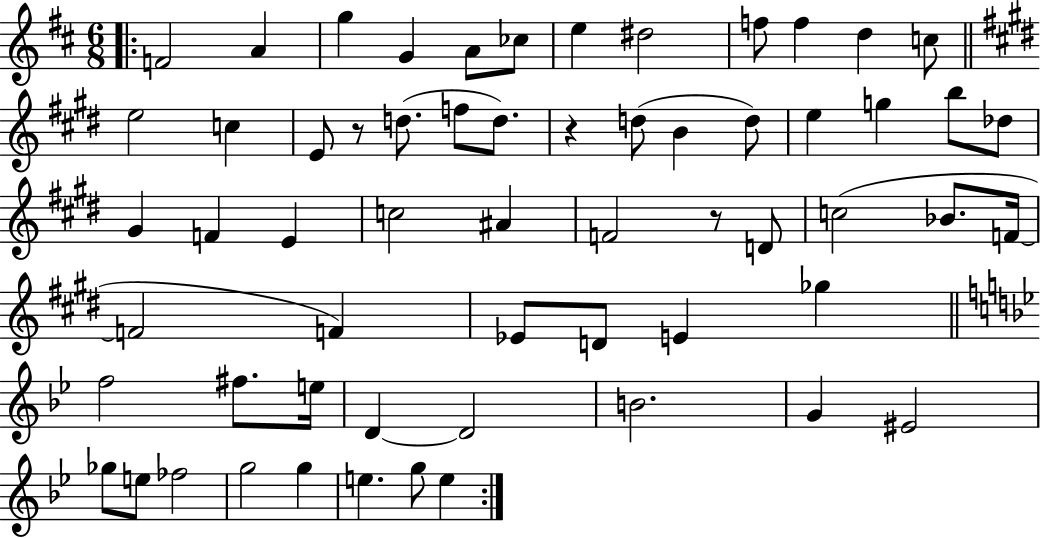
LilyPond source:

{
  \clef treble
  \numericTimeSignature
  \time 6/8
  \key d \major
  \repeat volta 2 { \bar ".|:" f'2 a'4 | g''4 g'4 a'8 ces''8 | e''4 dis''2 | f''8 f''4 d''4 c''8 | \break \bar "||" \break \key e \major e''2 c''4 | e'8 r8 d''8.( f''8 d''8.) | r4 d''8( b'4 d''8) | e''4 g''4 b''8 des''8 | \break gis'4 f'4 e'4 | c''2 ais'4 | f'2 r8 d'8 | c''2( bes'8. f'16~ | \break f'2 f'4) | ees'8 d'8 e'4 ges''4 | \bar "||" \break \key g \minor f''2 fis''8. e''16 | d'4~ d'2 | b'2. | g'4 eis'2 | \break ges''8 e''8 fes''2 | g''2 g''4 | e''4. g''8 e''4 | }
}